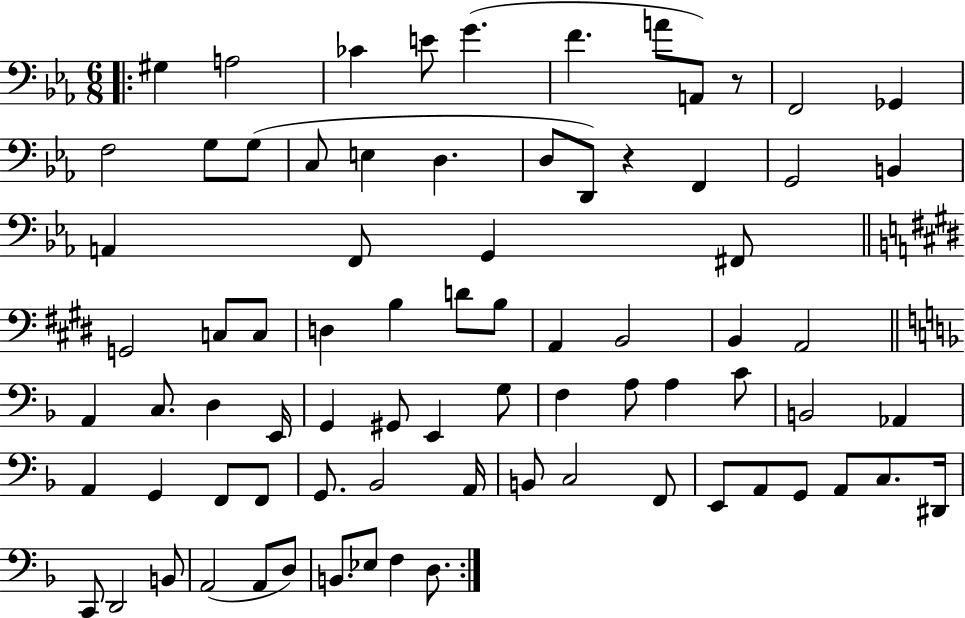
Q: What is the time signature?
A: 6/8